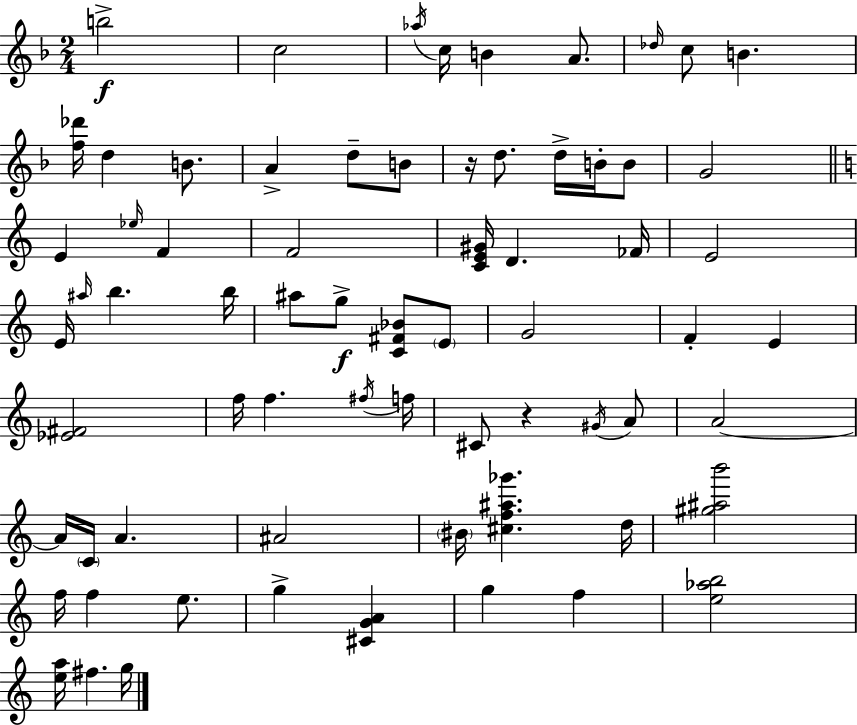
{
  \clef treble
  \numericTimeSignature
  \time 2/4
  \key f \major
  b''2->\f | c''2 | \acciaccatura { aes''16 } c''16 b'4 a'8. | \grace { des''16 } c''8 b'4. | \break <f'' des'''>16 d''4 b'8. | a'4-> d''8-- b'8 | r16 d''8. d''16-> b'16-. b'8 | g'2 | \break \bar "||" \break \key a \minor e'4 \grace { ees''16 } f'4 | f'2 | <c' e' gis'>16 d'4. fes'16 | e'2 | \break e'16 \grace { ais''16 } b''4. b''16 | ais''8 g''8->\f <c' fis' bes'>8 \parenthesize e'8 | g'2 | f'4-. e'4 | \break <ees' fis'>2 | f''16 f''4. \acciaccatura { fis''16 } f''16 | cis'8 r4 \acciaccatura { gis'16 } a'8 | a'2~ | \break a'16 \parenthesize c'16 a'4. | ais'2 | \parenthesize bis'16 <cis'' f'' ais'' ges'''>4. d''16 | <gis'' ais'' b'''>2 | \break f''16 f''4 e''8. | g''4-> <cis' g' a'>4 | g''4 f''4 | <e'' aes'' b''>2 | \break <e'' a''>16 fis''4. g''16 | \bar "|."
}